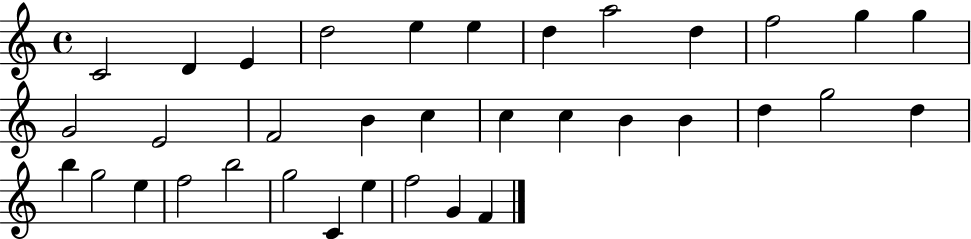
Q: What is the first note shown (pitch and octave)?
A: C4